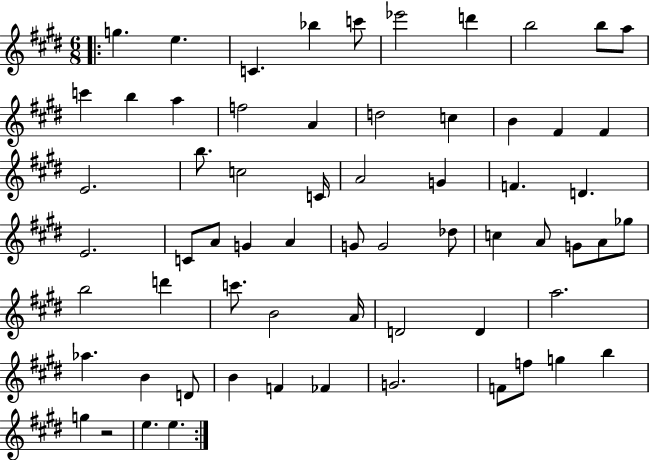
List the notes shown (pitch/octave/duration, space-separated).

G5/q. E5/q. C4/q. Bb5/q C6/e Eb6/h D6/q B5/h B5/e A5/e C6/q B5/q A5/q F5/h A4/q D5/h C5/q B4/q F#4/q F#4/q E4/h. B5/e. C5/h C4/s A4/h G4/q F4/q. D4/q. E4/h. C4/e A4/e G4/q A4/q G4/e G4/h Db5/e C5/q A4/e G4/e A4/e Gb5/e B5/h D6/q C6/e. B4/h A4/s D4/h D4/q A5/h. Ab5/q. B4/q D4/e B4/q F4/q Fb4/q G4/h. F4/e F5/e G5/q B5/q G5/q R/h E5/q. E5/q.